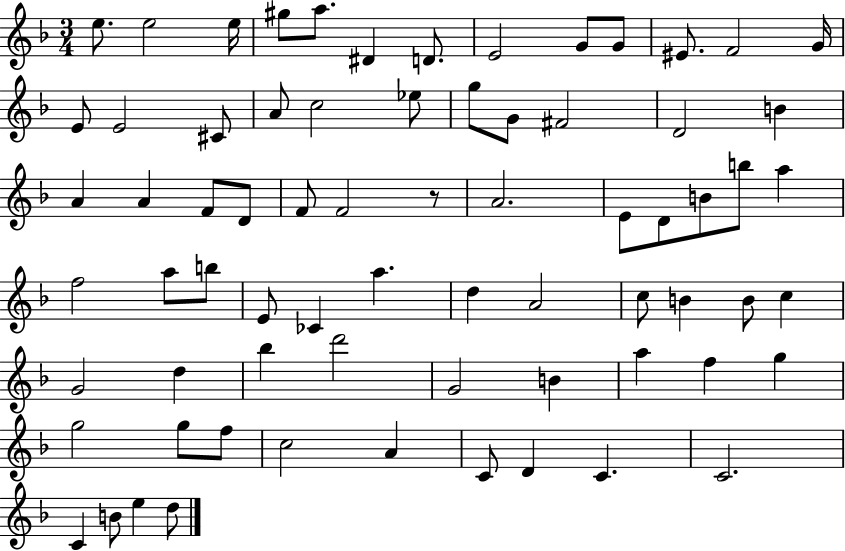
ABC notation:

X:1
T:
M:3/4
L:1/8
K:F
e3/2 e4 e/2 | ^g a3/2 ^D2 =D3/2 | E4 G G | ^E3/2 F4 G/2 |
E E4 ^C | A c4 _e | g G ^F4 | D4 =B2 |
A2 A2 F D | F F4 z | A6 | E D =B =b a2 |
f4 a =b | E _C2 a3 | d2 A4 | c =B2 =B c2 |
G4 d2 | b2 d'4 | G4 =B2 | a2 f2 g2 |
g4 g f | c4 A2 | C D2 C3 | C6 |
C2 =B e2 d |]